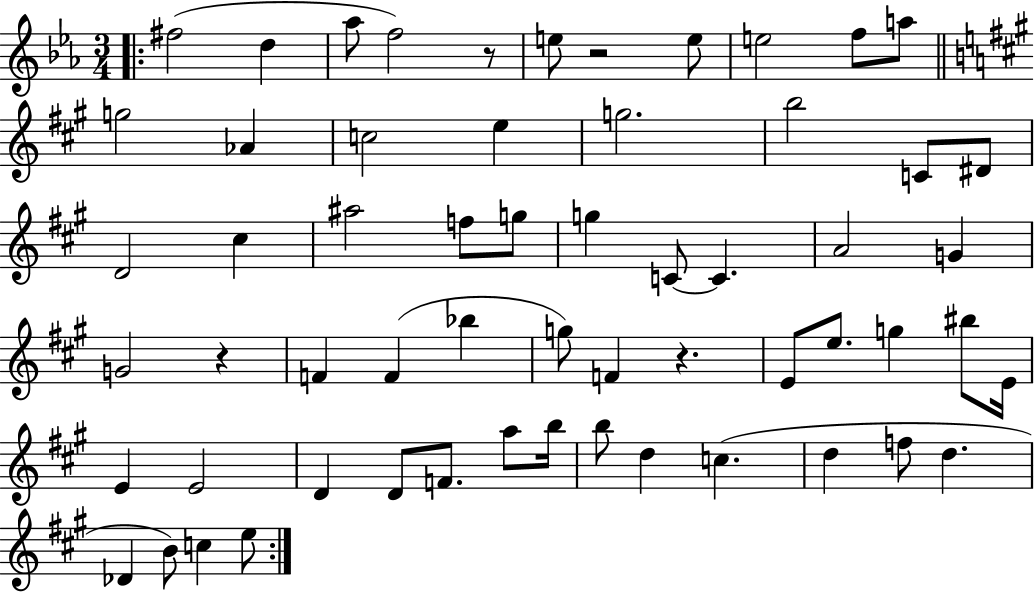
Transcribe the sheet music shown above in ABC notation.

X:1
T:
M:3/4
L:1/8
K:Eb
|: (^f4 d2 | a f4) z | =e z4 =e | =e4 f =a ||
K:A
=g4 _A2 | =c4 e2 | =g6 | b4 =C ^D |
D4 c2 | ^a4 =f =g | =g2 =C- =C3 | A4 =G2 |
=G4 z2 | =F2 (=F2 _b2 | =g) =F2 z3 | E e3/2 =g2 ^b E/2 |
E2 E4 | D2 D =F3/2 a b/2 | b d2 (=c3 | d2 =f d3 |
_D2 B) =c2 e :|